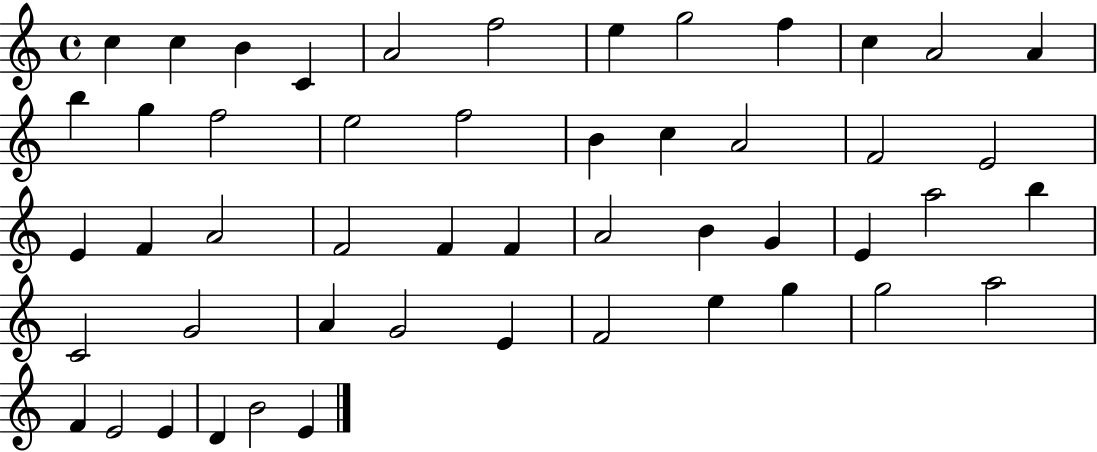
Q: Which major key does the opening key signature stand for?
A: C major